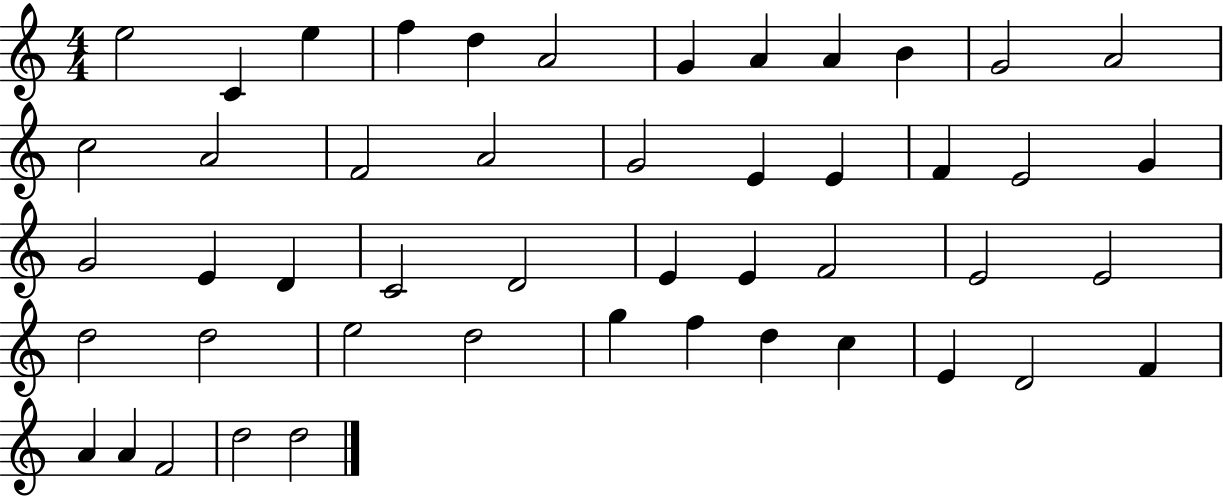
E5/h C4/q E5/q F5/q D5/q A4/h G4/q A4/q A4/q B4/q G4/h A4/h C5/h A4/h F4/h A4/h G4/h E4/q E4/q F4/q E4/h G4/q G4/h E4/q D4/q C4/h D4/h E4/q E4/q F4/h E4/h E4/h D5/h D5/h E5/h D5/h G5/q F5/q D5/q C5/q E4/q D4/h F4/q A4/q A4/q F4/h D5/h D5/h